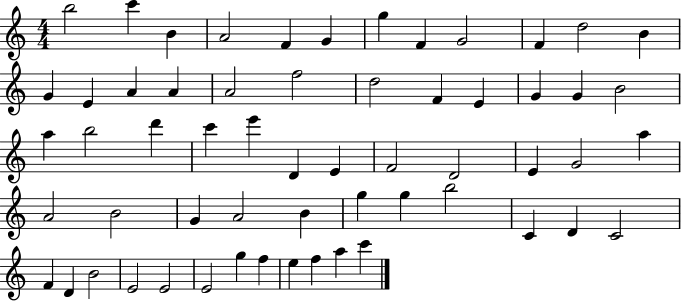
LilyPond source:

{
  \clef treble
  \numericTimeSignature
  \time 4/4
  \key c \major
  b''2 c'''4 b'4 | a'2 f'4 g'4 | g''4 f'4 g'2 | f'4 d''2 b'4 | \break g'4 e'4 a'4 a'4 | a'2 f''2 | d''2 f'4 e'4 | g'4 g'4 b'2 | \break a''4 b''2 d'''4 | c'''4 e'''4 d'4 e'4 | f'2 d'2 | e'4 g'2 a''4 | \break a'2 b'2 | g'4 a'2 b'4 | g''4 g''4 b''2 | c'4 d'4 c'2 | \break f'4 d'4 b'2 | e'2 e'2 | e'2 g''4 f''4 | e''4 f''4 a''4 c'''4 | \break \bar "|."
}